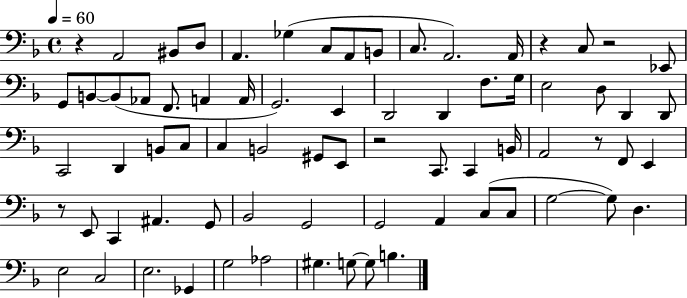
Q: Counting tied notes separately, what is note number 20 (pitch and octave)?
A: A2